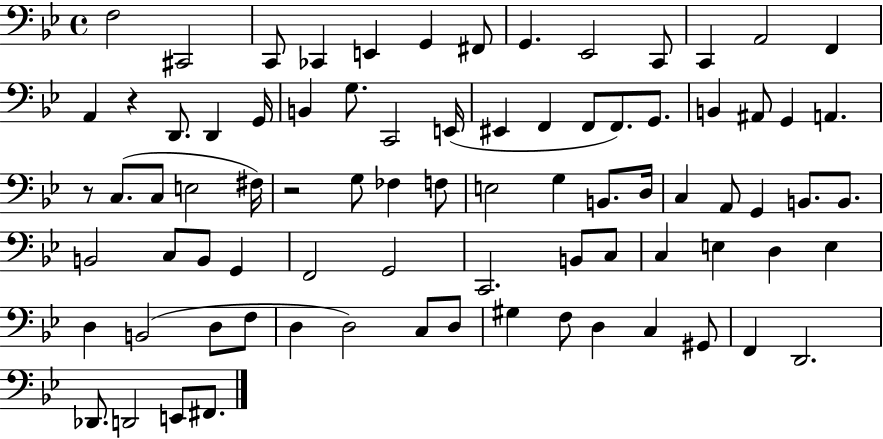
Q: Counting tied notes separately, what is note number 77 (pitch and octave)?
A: E2